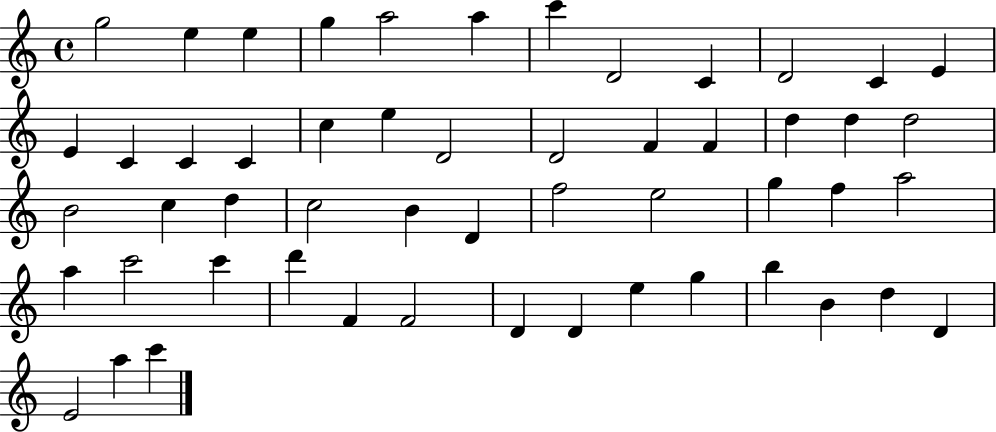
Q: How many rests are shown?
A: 0